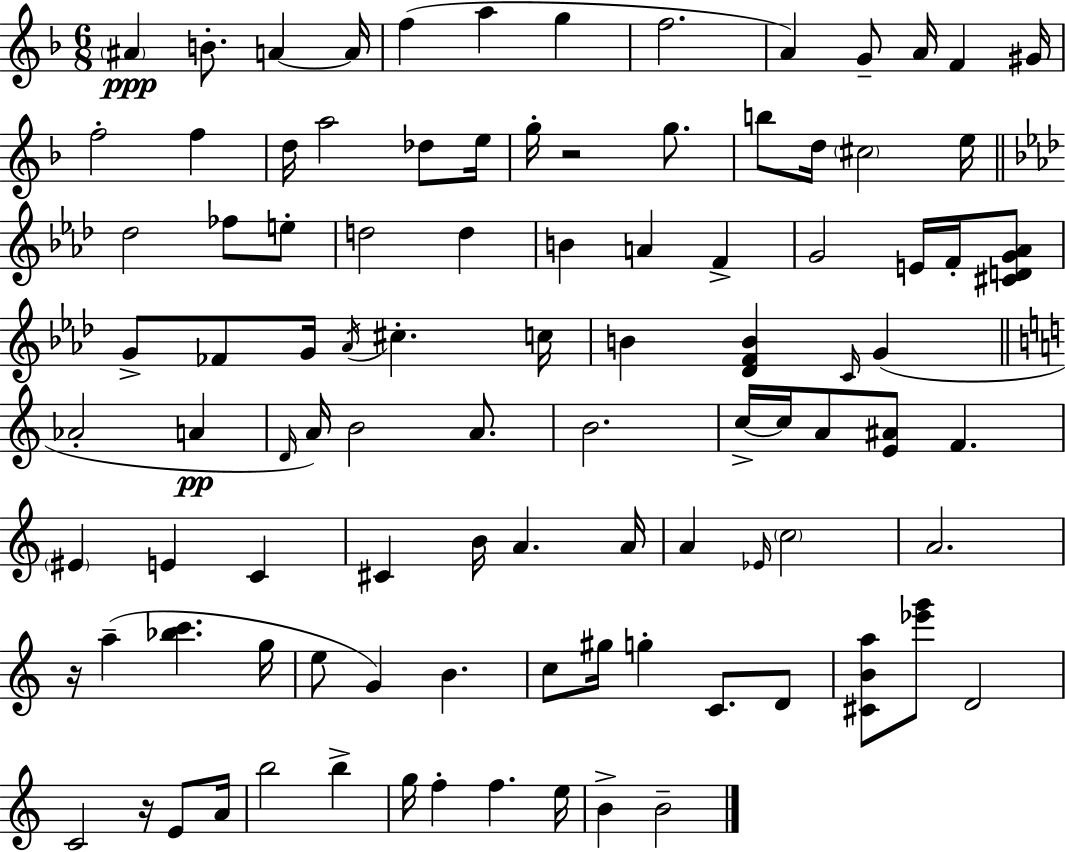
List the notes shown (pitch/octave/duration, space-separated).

A#4/q B4/e. A4/q A4/s F5/q A5/q G5/q F5/h. A4/q G4/e A4/s F4/q G#4/s F5/h F5/q D5/s A5/h Db5/e E5/s G5/s R/h G5/e. B5/e D5/s C#5/h E5/s Db5/h Fb5/e E5/e D5/h D5/q B4/q A4/q F4/q G4/h E4/s F4/s [C#4,D4,G4,Ab4]/e G4/e Fb4/e G4/s {Ab4/s} C#5/q. C5/s B4/q [Db4,F4,B4]/q {C4/s} G4/q Ab4/h A4/q {D4/s} A4/s B4/h A4/e. B4/h. C5/s C5/s A4/e [E4,A#4]/e F4/q. E#4/q E4/q C4/q C#4/q B4/s A4/q. A4/s A4/q {Eb4/s} C5/h A4/h. R/s A5/q [Bb5,C6]/q. G5/s E5/e G4/q B4/q. C5/e G#5/s G5/q C4/e. D4/e [C#4,B4,A5]/e [Eb6,G6]/e D4/h C4/h R/s E4/e A4/s B5/h B5/q G5/s F5/q F5/q. E5/s B4/q B4/h